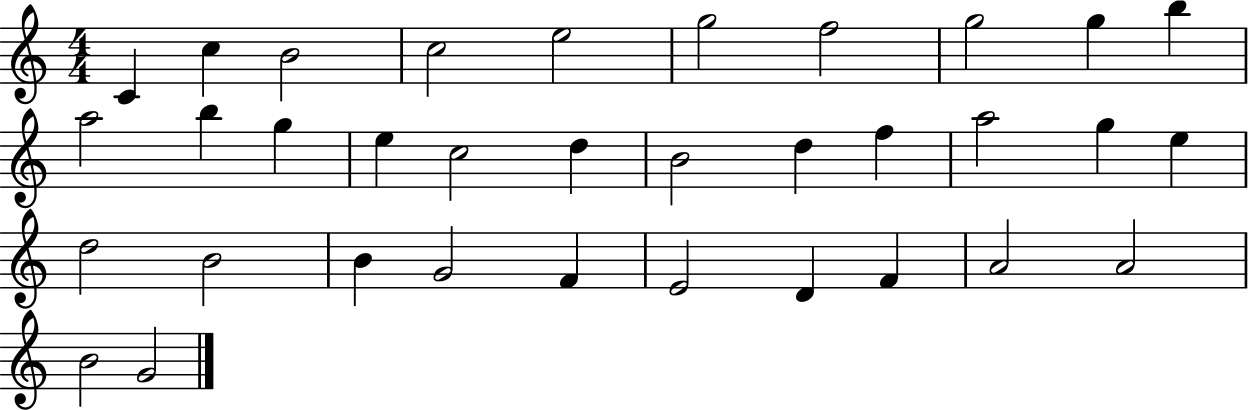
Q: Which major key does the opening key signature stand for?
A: C major